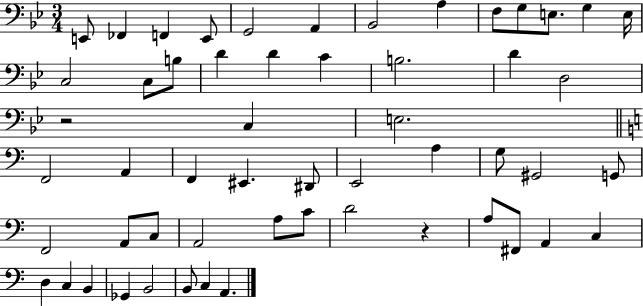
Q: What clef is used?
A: bass